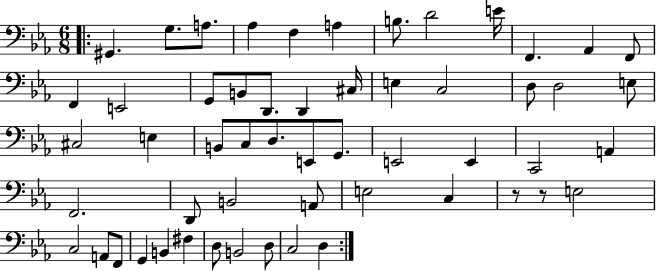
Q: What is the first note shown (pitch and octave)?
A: G#2